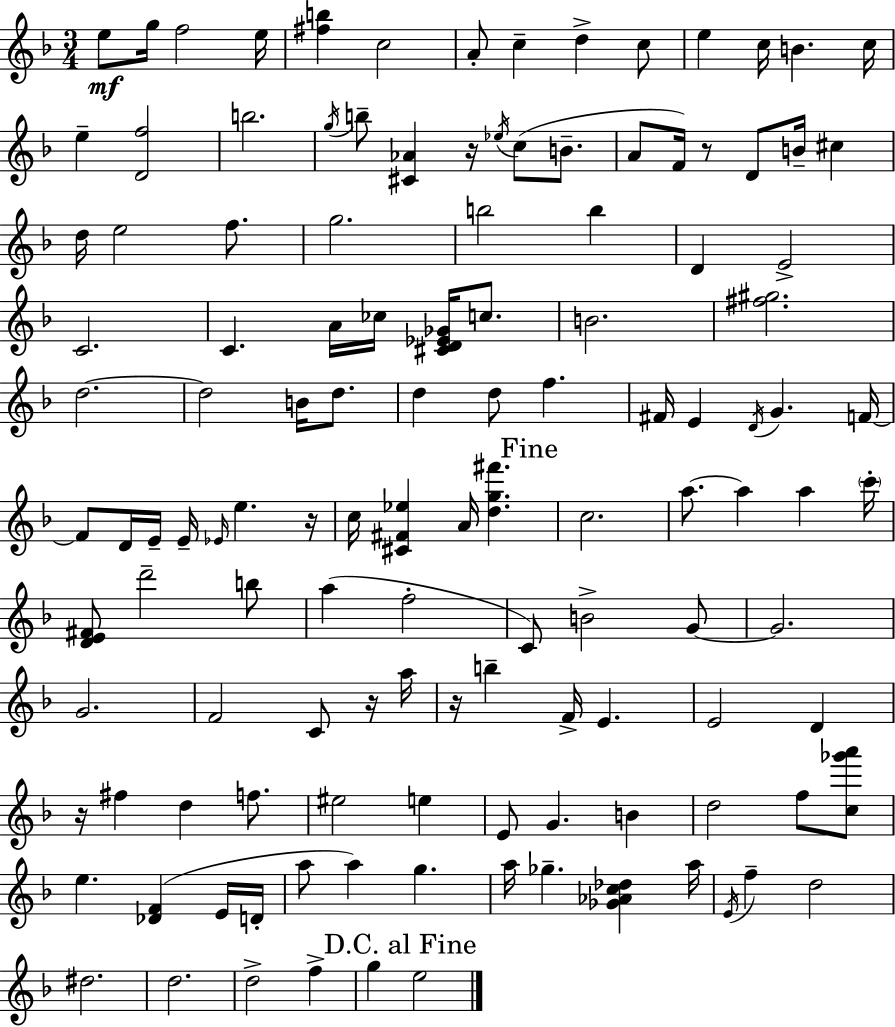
{
  \clef treble
  \numericTimeSignature
  \time 3/4
  \key d \minor
  e''8\mf g''16 f''2 e''16 | <fis'' b''>4 c''2 | a'8-. c''4-- d''4-> c''8 | e''4 c''16 b'4. c''16 | \break e''4-- <d' f''>2 | b''2. | \acciaccatura { g''16 } b''8-- <cis' aes'>4 r16 \acciaccatura { ees''16 }( c''8 b'8.-- | a'8 f'16) r8 d'8 b'16-- cis''4 | \break d''16 e''2 f''8. | g''2. | b''2 b''4 | d'4 e'2-> | \break c'2. | c'4. a'16 ces''16 <cis' d' ees' ges'>16 c''8. | b'2. | <fis'' gis''>2. | \break d''2.~ | d''2 b'16 d''8. | d''4 d''8 f''4. | fis'16 e'4 \acciaccatura { d'16 } g'4. f'16~ | \break f'8 d'16 e'16-- e'16-- \grace { ees'16 } e''4. r16 | c''16 <cis' fis' ees''>4 a'16 <d'' g'' fis'''>4. | \once \override Score.RehearsalMark.break-visibility = #begin-of-line-invisible \once \override Score.RehearsalMark.self-alignment-X = #RIGHT \mark "Fine" c''2. | a''8.~ a''4 a''4 \parenthesize c'''16-. | \break <d' e' fis'>8 d'''2-- b''8 | a''4( f''2-. | c'8) b'2-> g'8~ | g'2. | \break g'2. | f'2 c'8 r16 a''16 | r16 b''4-- f'16-> e'4. | e'2 d'4 | \break r16 fis''4 d''4 f''8. | eis''2 e''4 | e'8 g'4. b'4 | d''2 f''8 <c'' ges''' a'''>8 | \break e''4. <des' f'>4( e'16 d'16-. | a''8 a''4) g''4. | a''16 ges''4.-- <ges' aes' c'' des''>4 a''16 | \acciaccatura { e'16 } f''4-- d''2 | \break dis''2. | d''2. | d''2-> f''4-> | g''4 e''2 | \break \once \override Score.RehearsalMark.break-visibility = #begin-of-line-invisible \once \override Score.RehearsalMark.self-alignment-X = #RIGHT \mark "D.C. al Fine" \bar "|."
}